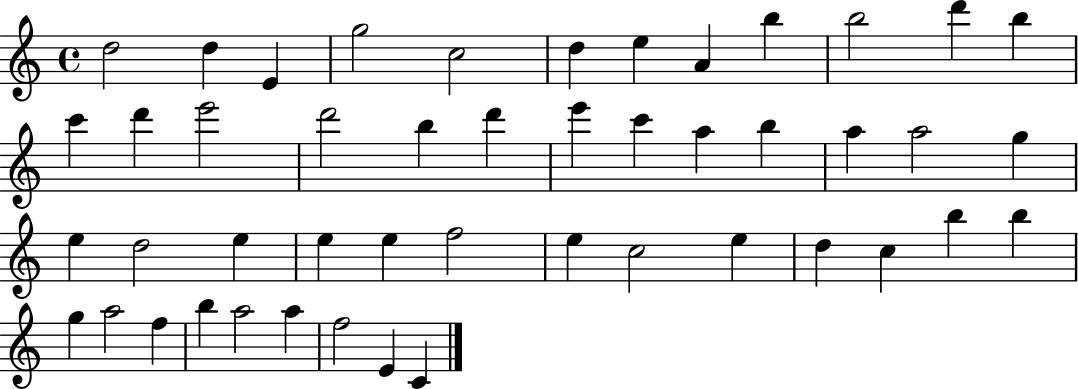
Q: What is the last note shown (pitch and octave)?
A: C4